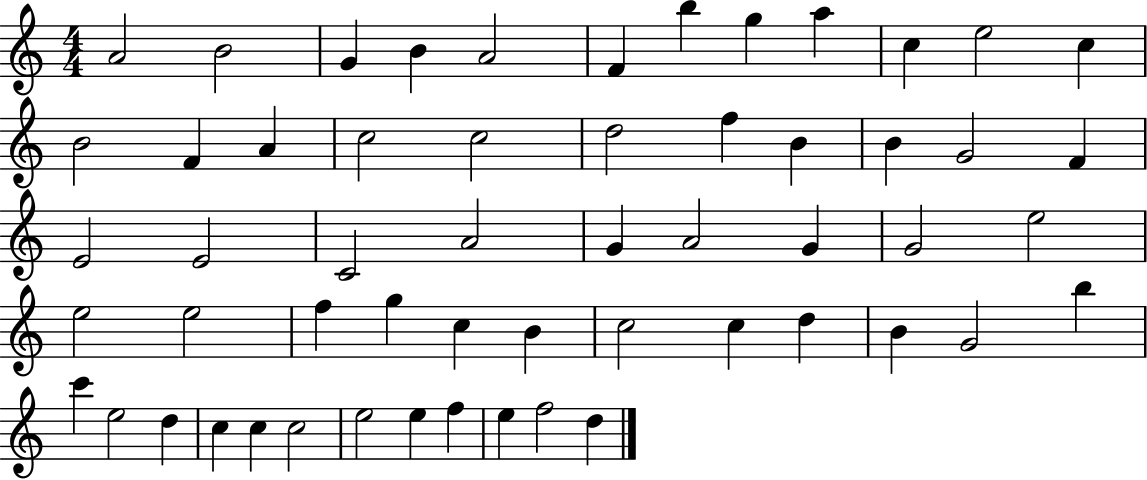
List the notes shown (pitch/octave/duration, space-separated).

A4/h B4/h G4/q B4/q A4/h F4/q B5/q G5/q A5/q C5/q E5/h C5/q B4/h F4/q A4/q C5/h C5/h D5/h F5/q B4/q B4/q G4/h F4/q E4/h E4/h C4/h A4/h G4/q A4/h G4/q G4/h E5/h E5/h E5/h F5/q G5/q C5/q B4/q C5/h C5/q D5/q B4/q G4/h B5/q C6/q E5/h D5/q C5/q C5/q C5/h E5/h E5/q F5/q E5/q F5/h D5/q